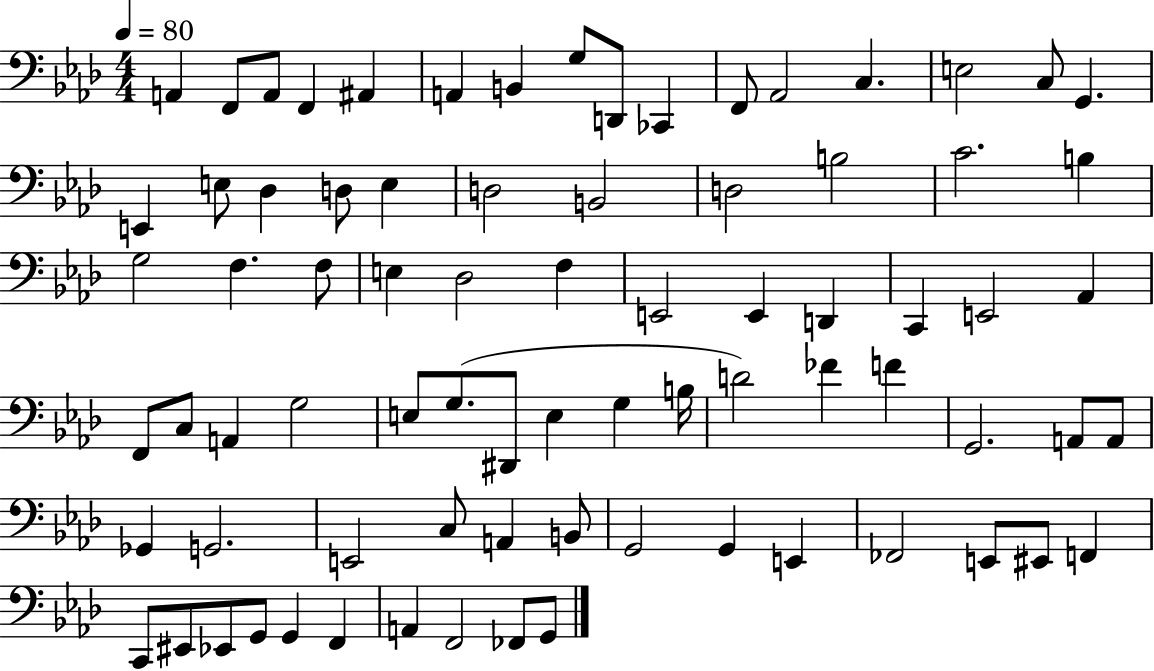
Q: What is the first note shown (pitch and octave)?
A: A2